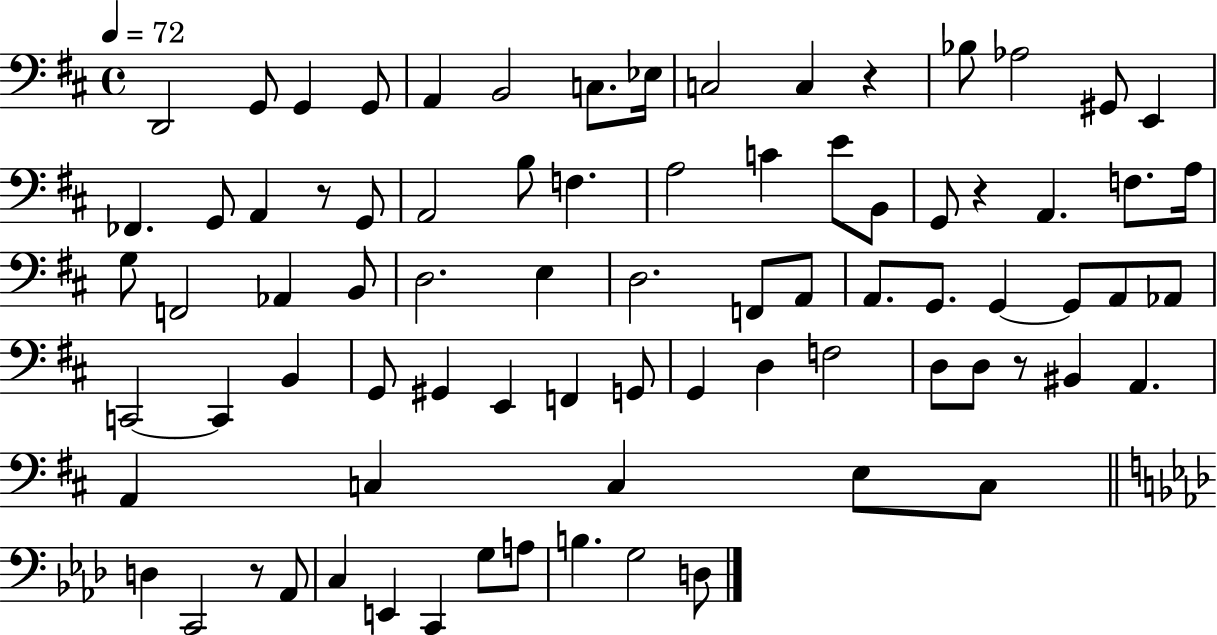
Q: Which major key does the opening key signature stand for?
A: D major